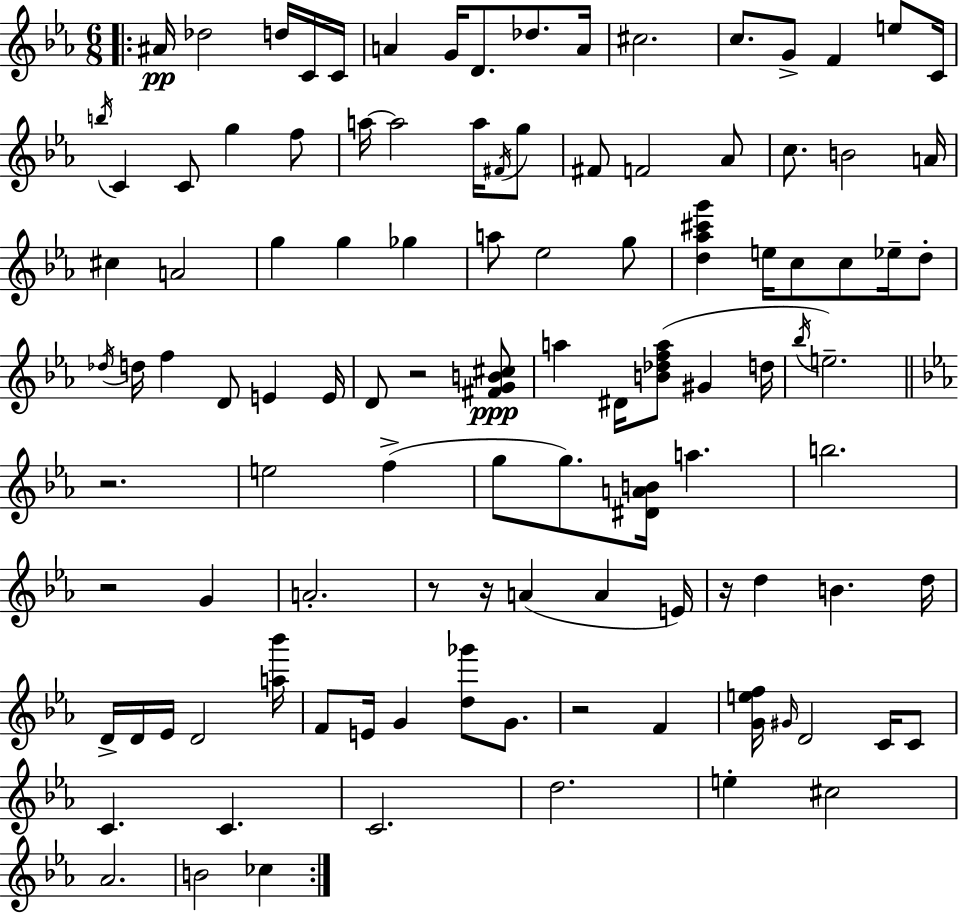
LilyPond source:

{
  \clef treble
  \numericTimeSignature
  \time 6/8
  \key c \minor
  \repeat volta 2 { \bar ".|:" ais'16\pp des''2 d''16 c'16 c'16 | a'4 g'16 d'8. des''8. a'16 | cis''2. | c''8. g'8-> f'4 e''8 c'16 | \break \acciaccatura { b''16 } c'4 c'8 g''4 f''8 | a''16~ a''2 a''16 \acciaccatura { fis'16 } g''8 | fis'8 f'2 aes'8 | c''8. b'2 a'16 | \break cis''4 a'2 | g''4 g''4 ges''4 | a''8 ees''2 g''8 | <d'' aes'' cis''' g'''>4 e''16 c''8 c''8 ees''16-- d''8-. | \break \acciaccatura { des''16 } d''16 f''4 d'8 e'4 e'16 | d'8 r2 <fis' g' b' cis''>8\ppp | a''4 dis'16 <b' des'' f'' a''>8( gis'4 d''16 | \acciaccatura { bes''16 } e''2.--) | \break \bar "||" \break \key c \minor r2. | e''2 f''4->( | g''8 g''8.) <dis' a' b'>16 a''4. | b''2. | \break r2 g'4 | a'2.-. | r8 r16 a'4( a'4 e'16) | r16 d''4 b'4. d''16 | \break d'16-> d'16 ees'16 d'2 <a'' bes'''>16 | f'8 e'16 g'4 <d'' ges'''>8 g'8. | r2 f'4 | <g' e'' f''>16 \grace { gis'16 } d'2 c'16 c'8 | \break c'4. c'4. | c'2. | d''2. | e''4-. cis''2 | \break aes'2. | b'2 ces''4 | }
}